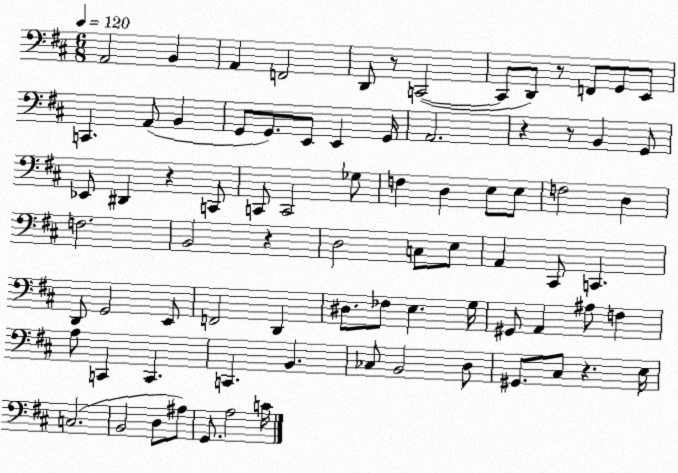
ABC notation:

X:1
T:
M:6/8
L:1/8
Q:1/4=120
K:D clef=bass
A,,4 B,,2 | A,,2 =F,,4 | D,, z (=C,,4- | =C,, D,,) z =F,, G,, E,, |
=C,,3 (A,, B,,2 | G,, G,,3/2) E,, E,,2 G,,/2 | A,,6 | z2 z B,,2 G,, |
_E,, ^D,,2 z2 =C,, | =C,, =C,,4 _G, | =F,2 D,2 E, E, | =F,4 D,2 |
=F,6 | B,,4 z2 | D,4 =C, E, | A,,2 C,, =C,,3 |
D,, G,,4 E,, | =F,,4 D,,2 | ^D,3/2 _F, E,3 G,/2 | ^G,, A,,2 ^A, =F,2 |
A, =C,,2 =C,,3 | =C,,3 B,,3 | _C, B,,4 D, | ^G,,3/2 C, z3 E,/2 |
(=C,6 | B,,4 D, ^A,) | G,,3/2 A,4 =C/2 |]